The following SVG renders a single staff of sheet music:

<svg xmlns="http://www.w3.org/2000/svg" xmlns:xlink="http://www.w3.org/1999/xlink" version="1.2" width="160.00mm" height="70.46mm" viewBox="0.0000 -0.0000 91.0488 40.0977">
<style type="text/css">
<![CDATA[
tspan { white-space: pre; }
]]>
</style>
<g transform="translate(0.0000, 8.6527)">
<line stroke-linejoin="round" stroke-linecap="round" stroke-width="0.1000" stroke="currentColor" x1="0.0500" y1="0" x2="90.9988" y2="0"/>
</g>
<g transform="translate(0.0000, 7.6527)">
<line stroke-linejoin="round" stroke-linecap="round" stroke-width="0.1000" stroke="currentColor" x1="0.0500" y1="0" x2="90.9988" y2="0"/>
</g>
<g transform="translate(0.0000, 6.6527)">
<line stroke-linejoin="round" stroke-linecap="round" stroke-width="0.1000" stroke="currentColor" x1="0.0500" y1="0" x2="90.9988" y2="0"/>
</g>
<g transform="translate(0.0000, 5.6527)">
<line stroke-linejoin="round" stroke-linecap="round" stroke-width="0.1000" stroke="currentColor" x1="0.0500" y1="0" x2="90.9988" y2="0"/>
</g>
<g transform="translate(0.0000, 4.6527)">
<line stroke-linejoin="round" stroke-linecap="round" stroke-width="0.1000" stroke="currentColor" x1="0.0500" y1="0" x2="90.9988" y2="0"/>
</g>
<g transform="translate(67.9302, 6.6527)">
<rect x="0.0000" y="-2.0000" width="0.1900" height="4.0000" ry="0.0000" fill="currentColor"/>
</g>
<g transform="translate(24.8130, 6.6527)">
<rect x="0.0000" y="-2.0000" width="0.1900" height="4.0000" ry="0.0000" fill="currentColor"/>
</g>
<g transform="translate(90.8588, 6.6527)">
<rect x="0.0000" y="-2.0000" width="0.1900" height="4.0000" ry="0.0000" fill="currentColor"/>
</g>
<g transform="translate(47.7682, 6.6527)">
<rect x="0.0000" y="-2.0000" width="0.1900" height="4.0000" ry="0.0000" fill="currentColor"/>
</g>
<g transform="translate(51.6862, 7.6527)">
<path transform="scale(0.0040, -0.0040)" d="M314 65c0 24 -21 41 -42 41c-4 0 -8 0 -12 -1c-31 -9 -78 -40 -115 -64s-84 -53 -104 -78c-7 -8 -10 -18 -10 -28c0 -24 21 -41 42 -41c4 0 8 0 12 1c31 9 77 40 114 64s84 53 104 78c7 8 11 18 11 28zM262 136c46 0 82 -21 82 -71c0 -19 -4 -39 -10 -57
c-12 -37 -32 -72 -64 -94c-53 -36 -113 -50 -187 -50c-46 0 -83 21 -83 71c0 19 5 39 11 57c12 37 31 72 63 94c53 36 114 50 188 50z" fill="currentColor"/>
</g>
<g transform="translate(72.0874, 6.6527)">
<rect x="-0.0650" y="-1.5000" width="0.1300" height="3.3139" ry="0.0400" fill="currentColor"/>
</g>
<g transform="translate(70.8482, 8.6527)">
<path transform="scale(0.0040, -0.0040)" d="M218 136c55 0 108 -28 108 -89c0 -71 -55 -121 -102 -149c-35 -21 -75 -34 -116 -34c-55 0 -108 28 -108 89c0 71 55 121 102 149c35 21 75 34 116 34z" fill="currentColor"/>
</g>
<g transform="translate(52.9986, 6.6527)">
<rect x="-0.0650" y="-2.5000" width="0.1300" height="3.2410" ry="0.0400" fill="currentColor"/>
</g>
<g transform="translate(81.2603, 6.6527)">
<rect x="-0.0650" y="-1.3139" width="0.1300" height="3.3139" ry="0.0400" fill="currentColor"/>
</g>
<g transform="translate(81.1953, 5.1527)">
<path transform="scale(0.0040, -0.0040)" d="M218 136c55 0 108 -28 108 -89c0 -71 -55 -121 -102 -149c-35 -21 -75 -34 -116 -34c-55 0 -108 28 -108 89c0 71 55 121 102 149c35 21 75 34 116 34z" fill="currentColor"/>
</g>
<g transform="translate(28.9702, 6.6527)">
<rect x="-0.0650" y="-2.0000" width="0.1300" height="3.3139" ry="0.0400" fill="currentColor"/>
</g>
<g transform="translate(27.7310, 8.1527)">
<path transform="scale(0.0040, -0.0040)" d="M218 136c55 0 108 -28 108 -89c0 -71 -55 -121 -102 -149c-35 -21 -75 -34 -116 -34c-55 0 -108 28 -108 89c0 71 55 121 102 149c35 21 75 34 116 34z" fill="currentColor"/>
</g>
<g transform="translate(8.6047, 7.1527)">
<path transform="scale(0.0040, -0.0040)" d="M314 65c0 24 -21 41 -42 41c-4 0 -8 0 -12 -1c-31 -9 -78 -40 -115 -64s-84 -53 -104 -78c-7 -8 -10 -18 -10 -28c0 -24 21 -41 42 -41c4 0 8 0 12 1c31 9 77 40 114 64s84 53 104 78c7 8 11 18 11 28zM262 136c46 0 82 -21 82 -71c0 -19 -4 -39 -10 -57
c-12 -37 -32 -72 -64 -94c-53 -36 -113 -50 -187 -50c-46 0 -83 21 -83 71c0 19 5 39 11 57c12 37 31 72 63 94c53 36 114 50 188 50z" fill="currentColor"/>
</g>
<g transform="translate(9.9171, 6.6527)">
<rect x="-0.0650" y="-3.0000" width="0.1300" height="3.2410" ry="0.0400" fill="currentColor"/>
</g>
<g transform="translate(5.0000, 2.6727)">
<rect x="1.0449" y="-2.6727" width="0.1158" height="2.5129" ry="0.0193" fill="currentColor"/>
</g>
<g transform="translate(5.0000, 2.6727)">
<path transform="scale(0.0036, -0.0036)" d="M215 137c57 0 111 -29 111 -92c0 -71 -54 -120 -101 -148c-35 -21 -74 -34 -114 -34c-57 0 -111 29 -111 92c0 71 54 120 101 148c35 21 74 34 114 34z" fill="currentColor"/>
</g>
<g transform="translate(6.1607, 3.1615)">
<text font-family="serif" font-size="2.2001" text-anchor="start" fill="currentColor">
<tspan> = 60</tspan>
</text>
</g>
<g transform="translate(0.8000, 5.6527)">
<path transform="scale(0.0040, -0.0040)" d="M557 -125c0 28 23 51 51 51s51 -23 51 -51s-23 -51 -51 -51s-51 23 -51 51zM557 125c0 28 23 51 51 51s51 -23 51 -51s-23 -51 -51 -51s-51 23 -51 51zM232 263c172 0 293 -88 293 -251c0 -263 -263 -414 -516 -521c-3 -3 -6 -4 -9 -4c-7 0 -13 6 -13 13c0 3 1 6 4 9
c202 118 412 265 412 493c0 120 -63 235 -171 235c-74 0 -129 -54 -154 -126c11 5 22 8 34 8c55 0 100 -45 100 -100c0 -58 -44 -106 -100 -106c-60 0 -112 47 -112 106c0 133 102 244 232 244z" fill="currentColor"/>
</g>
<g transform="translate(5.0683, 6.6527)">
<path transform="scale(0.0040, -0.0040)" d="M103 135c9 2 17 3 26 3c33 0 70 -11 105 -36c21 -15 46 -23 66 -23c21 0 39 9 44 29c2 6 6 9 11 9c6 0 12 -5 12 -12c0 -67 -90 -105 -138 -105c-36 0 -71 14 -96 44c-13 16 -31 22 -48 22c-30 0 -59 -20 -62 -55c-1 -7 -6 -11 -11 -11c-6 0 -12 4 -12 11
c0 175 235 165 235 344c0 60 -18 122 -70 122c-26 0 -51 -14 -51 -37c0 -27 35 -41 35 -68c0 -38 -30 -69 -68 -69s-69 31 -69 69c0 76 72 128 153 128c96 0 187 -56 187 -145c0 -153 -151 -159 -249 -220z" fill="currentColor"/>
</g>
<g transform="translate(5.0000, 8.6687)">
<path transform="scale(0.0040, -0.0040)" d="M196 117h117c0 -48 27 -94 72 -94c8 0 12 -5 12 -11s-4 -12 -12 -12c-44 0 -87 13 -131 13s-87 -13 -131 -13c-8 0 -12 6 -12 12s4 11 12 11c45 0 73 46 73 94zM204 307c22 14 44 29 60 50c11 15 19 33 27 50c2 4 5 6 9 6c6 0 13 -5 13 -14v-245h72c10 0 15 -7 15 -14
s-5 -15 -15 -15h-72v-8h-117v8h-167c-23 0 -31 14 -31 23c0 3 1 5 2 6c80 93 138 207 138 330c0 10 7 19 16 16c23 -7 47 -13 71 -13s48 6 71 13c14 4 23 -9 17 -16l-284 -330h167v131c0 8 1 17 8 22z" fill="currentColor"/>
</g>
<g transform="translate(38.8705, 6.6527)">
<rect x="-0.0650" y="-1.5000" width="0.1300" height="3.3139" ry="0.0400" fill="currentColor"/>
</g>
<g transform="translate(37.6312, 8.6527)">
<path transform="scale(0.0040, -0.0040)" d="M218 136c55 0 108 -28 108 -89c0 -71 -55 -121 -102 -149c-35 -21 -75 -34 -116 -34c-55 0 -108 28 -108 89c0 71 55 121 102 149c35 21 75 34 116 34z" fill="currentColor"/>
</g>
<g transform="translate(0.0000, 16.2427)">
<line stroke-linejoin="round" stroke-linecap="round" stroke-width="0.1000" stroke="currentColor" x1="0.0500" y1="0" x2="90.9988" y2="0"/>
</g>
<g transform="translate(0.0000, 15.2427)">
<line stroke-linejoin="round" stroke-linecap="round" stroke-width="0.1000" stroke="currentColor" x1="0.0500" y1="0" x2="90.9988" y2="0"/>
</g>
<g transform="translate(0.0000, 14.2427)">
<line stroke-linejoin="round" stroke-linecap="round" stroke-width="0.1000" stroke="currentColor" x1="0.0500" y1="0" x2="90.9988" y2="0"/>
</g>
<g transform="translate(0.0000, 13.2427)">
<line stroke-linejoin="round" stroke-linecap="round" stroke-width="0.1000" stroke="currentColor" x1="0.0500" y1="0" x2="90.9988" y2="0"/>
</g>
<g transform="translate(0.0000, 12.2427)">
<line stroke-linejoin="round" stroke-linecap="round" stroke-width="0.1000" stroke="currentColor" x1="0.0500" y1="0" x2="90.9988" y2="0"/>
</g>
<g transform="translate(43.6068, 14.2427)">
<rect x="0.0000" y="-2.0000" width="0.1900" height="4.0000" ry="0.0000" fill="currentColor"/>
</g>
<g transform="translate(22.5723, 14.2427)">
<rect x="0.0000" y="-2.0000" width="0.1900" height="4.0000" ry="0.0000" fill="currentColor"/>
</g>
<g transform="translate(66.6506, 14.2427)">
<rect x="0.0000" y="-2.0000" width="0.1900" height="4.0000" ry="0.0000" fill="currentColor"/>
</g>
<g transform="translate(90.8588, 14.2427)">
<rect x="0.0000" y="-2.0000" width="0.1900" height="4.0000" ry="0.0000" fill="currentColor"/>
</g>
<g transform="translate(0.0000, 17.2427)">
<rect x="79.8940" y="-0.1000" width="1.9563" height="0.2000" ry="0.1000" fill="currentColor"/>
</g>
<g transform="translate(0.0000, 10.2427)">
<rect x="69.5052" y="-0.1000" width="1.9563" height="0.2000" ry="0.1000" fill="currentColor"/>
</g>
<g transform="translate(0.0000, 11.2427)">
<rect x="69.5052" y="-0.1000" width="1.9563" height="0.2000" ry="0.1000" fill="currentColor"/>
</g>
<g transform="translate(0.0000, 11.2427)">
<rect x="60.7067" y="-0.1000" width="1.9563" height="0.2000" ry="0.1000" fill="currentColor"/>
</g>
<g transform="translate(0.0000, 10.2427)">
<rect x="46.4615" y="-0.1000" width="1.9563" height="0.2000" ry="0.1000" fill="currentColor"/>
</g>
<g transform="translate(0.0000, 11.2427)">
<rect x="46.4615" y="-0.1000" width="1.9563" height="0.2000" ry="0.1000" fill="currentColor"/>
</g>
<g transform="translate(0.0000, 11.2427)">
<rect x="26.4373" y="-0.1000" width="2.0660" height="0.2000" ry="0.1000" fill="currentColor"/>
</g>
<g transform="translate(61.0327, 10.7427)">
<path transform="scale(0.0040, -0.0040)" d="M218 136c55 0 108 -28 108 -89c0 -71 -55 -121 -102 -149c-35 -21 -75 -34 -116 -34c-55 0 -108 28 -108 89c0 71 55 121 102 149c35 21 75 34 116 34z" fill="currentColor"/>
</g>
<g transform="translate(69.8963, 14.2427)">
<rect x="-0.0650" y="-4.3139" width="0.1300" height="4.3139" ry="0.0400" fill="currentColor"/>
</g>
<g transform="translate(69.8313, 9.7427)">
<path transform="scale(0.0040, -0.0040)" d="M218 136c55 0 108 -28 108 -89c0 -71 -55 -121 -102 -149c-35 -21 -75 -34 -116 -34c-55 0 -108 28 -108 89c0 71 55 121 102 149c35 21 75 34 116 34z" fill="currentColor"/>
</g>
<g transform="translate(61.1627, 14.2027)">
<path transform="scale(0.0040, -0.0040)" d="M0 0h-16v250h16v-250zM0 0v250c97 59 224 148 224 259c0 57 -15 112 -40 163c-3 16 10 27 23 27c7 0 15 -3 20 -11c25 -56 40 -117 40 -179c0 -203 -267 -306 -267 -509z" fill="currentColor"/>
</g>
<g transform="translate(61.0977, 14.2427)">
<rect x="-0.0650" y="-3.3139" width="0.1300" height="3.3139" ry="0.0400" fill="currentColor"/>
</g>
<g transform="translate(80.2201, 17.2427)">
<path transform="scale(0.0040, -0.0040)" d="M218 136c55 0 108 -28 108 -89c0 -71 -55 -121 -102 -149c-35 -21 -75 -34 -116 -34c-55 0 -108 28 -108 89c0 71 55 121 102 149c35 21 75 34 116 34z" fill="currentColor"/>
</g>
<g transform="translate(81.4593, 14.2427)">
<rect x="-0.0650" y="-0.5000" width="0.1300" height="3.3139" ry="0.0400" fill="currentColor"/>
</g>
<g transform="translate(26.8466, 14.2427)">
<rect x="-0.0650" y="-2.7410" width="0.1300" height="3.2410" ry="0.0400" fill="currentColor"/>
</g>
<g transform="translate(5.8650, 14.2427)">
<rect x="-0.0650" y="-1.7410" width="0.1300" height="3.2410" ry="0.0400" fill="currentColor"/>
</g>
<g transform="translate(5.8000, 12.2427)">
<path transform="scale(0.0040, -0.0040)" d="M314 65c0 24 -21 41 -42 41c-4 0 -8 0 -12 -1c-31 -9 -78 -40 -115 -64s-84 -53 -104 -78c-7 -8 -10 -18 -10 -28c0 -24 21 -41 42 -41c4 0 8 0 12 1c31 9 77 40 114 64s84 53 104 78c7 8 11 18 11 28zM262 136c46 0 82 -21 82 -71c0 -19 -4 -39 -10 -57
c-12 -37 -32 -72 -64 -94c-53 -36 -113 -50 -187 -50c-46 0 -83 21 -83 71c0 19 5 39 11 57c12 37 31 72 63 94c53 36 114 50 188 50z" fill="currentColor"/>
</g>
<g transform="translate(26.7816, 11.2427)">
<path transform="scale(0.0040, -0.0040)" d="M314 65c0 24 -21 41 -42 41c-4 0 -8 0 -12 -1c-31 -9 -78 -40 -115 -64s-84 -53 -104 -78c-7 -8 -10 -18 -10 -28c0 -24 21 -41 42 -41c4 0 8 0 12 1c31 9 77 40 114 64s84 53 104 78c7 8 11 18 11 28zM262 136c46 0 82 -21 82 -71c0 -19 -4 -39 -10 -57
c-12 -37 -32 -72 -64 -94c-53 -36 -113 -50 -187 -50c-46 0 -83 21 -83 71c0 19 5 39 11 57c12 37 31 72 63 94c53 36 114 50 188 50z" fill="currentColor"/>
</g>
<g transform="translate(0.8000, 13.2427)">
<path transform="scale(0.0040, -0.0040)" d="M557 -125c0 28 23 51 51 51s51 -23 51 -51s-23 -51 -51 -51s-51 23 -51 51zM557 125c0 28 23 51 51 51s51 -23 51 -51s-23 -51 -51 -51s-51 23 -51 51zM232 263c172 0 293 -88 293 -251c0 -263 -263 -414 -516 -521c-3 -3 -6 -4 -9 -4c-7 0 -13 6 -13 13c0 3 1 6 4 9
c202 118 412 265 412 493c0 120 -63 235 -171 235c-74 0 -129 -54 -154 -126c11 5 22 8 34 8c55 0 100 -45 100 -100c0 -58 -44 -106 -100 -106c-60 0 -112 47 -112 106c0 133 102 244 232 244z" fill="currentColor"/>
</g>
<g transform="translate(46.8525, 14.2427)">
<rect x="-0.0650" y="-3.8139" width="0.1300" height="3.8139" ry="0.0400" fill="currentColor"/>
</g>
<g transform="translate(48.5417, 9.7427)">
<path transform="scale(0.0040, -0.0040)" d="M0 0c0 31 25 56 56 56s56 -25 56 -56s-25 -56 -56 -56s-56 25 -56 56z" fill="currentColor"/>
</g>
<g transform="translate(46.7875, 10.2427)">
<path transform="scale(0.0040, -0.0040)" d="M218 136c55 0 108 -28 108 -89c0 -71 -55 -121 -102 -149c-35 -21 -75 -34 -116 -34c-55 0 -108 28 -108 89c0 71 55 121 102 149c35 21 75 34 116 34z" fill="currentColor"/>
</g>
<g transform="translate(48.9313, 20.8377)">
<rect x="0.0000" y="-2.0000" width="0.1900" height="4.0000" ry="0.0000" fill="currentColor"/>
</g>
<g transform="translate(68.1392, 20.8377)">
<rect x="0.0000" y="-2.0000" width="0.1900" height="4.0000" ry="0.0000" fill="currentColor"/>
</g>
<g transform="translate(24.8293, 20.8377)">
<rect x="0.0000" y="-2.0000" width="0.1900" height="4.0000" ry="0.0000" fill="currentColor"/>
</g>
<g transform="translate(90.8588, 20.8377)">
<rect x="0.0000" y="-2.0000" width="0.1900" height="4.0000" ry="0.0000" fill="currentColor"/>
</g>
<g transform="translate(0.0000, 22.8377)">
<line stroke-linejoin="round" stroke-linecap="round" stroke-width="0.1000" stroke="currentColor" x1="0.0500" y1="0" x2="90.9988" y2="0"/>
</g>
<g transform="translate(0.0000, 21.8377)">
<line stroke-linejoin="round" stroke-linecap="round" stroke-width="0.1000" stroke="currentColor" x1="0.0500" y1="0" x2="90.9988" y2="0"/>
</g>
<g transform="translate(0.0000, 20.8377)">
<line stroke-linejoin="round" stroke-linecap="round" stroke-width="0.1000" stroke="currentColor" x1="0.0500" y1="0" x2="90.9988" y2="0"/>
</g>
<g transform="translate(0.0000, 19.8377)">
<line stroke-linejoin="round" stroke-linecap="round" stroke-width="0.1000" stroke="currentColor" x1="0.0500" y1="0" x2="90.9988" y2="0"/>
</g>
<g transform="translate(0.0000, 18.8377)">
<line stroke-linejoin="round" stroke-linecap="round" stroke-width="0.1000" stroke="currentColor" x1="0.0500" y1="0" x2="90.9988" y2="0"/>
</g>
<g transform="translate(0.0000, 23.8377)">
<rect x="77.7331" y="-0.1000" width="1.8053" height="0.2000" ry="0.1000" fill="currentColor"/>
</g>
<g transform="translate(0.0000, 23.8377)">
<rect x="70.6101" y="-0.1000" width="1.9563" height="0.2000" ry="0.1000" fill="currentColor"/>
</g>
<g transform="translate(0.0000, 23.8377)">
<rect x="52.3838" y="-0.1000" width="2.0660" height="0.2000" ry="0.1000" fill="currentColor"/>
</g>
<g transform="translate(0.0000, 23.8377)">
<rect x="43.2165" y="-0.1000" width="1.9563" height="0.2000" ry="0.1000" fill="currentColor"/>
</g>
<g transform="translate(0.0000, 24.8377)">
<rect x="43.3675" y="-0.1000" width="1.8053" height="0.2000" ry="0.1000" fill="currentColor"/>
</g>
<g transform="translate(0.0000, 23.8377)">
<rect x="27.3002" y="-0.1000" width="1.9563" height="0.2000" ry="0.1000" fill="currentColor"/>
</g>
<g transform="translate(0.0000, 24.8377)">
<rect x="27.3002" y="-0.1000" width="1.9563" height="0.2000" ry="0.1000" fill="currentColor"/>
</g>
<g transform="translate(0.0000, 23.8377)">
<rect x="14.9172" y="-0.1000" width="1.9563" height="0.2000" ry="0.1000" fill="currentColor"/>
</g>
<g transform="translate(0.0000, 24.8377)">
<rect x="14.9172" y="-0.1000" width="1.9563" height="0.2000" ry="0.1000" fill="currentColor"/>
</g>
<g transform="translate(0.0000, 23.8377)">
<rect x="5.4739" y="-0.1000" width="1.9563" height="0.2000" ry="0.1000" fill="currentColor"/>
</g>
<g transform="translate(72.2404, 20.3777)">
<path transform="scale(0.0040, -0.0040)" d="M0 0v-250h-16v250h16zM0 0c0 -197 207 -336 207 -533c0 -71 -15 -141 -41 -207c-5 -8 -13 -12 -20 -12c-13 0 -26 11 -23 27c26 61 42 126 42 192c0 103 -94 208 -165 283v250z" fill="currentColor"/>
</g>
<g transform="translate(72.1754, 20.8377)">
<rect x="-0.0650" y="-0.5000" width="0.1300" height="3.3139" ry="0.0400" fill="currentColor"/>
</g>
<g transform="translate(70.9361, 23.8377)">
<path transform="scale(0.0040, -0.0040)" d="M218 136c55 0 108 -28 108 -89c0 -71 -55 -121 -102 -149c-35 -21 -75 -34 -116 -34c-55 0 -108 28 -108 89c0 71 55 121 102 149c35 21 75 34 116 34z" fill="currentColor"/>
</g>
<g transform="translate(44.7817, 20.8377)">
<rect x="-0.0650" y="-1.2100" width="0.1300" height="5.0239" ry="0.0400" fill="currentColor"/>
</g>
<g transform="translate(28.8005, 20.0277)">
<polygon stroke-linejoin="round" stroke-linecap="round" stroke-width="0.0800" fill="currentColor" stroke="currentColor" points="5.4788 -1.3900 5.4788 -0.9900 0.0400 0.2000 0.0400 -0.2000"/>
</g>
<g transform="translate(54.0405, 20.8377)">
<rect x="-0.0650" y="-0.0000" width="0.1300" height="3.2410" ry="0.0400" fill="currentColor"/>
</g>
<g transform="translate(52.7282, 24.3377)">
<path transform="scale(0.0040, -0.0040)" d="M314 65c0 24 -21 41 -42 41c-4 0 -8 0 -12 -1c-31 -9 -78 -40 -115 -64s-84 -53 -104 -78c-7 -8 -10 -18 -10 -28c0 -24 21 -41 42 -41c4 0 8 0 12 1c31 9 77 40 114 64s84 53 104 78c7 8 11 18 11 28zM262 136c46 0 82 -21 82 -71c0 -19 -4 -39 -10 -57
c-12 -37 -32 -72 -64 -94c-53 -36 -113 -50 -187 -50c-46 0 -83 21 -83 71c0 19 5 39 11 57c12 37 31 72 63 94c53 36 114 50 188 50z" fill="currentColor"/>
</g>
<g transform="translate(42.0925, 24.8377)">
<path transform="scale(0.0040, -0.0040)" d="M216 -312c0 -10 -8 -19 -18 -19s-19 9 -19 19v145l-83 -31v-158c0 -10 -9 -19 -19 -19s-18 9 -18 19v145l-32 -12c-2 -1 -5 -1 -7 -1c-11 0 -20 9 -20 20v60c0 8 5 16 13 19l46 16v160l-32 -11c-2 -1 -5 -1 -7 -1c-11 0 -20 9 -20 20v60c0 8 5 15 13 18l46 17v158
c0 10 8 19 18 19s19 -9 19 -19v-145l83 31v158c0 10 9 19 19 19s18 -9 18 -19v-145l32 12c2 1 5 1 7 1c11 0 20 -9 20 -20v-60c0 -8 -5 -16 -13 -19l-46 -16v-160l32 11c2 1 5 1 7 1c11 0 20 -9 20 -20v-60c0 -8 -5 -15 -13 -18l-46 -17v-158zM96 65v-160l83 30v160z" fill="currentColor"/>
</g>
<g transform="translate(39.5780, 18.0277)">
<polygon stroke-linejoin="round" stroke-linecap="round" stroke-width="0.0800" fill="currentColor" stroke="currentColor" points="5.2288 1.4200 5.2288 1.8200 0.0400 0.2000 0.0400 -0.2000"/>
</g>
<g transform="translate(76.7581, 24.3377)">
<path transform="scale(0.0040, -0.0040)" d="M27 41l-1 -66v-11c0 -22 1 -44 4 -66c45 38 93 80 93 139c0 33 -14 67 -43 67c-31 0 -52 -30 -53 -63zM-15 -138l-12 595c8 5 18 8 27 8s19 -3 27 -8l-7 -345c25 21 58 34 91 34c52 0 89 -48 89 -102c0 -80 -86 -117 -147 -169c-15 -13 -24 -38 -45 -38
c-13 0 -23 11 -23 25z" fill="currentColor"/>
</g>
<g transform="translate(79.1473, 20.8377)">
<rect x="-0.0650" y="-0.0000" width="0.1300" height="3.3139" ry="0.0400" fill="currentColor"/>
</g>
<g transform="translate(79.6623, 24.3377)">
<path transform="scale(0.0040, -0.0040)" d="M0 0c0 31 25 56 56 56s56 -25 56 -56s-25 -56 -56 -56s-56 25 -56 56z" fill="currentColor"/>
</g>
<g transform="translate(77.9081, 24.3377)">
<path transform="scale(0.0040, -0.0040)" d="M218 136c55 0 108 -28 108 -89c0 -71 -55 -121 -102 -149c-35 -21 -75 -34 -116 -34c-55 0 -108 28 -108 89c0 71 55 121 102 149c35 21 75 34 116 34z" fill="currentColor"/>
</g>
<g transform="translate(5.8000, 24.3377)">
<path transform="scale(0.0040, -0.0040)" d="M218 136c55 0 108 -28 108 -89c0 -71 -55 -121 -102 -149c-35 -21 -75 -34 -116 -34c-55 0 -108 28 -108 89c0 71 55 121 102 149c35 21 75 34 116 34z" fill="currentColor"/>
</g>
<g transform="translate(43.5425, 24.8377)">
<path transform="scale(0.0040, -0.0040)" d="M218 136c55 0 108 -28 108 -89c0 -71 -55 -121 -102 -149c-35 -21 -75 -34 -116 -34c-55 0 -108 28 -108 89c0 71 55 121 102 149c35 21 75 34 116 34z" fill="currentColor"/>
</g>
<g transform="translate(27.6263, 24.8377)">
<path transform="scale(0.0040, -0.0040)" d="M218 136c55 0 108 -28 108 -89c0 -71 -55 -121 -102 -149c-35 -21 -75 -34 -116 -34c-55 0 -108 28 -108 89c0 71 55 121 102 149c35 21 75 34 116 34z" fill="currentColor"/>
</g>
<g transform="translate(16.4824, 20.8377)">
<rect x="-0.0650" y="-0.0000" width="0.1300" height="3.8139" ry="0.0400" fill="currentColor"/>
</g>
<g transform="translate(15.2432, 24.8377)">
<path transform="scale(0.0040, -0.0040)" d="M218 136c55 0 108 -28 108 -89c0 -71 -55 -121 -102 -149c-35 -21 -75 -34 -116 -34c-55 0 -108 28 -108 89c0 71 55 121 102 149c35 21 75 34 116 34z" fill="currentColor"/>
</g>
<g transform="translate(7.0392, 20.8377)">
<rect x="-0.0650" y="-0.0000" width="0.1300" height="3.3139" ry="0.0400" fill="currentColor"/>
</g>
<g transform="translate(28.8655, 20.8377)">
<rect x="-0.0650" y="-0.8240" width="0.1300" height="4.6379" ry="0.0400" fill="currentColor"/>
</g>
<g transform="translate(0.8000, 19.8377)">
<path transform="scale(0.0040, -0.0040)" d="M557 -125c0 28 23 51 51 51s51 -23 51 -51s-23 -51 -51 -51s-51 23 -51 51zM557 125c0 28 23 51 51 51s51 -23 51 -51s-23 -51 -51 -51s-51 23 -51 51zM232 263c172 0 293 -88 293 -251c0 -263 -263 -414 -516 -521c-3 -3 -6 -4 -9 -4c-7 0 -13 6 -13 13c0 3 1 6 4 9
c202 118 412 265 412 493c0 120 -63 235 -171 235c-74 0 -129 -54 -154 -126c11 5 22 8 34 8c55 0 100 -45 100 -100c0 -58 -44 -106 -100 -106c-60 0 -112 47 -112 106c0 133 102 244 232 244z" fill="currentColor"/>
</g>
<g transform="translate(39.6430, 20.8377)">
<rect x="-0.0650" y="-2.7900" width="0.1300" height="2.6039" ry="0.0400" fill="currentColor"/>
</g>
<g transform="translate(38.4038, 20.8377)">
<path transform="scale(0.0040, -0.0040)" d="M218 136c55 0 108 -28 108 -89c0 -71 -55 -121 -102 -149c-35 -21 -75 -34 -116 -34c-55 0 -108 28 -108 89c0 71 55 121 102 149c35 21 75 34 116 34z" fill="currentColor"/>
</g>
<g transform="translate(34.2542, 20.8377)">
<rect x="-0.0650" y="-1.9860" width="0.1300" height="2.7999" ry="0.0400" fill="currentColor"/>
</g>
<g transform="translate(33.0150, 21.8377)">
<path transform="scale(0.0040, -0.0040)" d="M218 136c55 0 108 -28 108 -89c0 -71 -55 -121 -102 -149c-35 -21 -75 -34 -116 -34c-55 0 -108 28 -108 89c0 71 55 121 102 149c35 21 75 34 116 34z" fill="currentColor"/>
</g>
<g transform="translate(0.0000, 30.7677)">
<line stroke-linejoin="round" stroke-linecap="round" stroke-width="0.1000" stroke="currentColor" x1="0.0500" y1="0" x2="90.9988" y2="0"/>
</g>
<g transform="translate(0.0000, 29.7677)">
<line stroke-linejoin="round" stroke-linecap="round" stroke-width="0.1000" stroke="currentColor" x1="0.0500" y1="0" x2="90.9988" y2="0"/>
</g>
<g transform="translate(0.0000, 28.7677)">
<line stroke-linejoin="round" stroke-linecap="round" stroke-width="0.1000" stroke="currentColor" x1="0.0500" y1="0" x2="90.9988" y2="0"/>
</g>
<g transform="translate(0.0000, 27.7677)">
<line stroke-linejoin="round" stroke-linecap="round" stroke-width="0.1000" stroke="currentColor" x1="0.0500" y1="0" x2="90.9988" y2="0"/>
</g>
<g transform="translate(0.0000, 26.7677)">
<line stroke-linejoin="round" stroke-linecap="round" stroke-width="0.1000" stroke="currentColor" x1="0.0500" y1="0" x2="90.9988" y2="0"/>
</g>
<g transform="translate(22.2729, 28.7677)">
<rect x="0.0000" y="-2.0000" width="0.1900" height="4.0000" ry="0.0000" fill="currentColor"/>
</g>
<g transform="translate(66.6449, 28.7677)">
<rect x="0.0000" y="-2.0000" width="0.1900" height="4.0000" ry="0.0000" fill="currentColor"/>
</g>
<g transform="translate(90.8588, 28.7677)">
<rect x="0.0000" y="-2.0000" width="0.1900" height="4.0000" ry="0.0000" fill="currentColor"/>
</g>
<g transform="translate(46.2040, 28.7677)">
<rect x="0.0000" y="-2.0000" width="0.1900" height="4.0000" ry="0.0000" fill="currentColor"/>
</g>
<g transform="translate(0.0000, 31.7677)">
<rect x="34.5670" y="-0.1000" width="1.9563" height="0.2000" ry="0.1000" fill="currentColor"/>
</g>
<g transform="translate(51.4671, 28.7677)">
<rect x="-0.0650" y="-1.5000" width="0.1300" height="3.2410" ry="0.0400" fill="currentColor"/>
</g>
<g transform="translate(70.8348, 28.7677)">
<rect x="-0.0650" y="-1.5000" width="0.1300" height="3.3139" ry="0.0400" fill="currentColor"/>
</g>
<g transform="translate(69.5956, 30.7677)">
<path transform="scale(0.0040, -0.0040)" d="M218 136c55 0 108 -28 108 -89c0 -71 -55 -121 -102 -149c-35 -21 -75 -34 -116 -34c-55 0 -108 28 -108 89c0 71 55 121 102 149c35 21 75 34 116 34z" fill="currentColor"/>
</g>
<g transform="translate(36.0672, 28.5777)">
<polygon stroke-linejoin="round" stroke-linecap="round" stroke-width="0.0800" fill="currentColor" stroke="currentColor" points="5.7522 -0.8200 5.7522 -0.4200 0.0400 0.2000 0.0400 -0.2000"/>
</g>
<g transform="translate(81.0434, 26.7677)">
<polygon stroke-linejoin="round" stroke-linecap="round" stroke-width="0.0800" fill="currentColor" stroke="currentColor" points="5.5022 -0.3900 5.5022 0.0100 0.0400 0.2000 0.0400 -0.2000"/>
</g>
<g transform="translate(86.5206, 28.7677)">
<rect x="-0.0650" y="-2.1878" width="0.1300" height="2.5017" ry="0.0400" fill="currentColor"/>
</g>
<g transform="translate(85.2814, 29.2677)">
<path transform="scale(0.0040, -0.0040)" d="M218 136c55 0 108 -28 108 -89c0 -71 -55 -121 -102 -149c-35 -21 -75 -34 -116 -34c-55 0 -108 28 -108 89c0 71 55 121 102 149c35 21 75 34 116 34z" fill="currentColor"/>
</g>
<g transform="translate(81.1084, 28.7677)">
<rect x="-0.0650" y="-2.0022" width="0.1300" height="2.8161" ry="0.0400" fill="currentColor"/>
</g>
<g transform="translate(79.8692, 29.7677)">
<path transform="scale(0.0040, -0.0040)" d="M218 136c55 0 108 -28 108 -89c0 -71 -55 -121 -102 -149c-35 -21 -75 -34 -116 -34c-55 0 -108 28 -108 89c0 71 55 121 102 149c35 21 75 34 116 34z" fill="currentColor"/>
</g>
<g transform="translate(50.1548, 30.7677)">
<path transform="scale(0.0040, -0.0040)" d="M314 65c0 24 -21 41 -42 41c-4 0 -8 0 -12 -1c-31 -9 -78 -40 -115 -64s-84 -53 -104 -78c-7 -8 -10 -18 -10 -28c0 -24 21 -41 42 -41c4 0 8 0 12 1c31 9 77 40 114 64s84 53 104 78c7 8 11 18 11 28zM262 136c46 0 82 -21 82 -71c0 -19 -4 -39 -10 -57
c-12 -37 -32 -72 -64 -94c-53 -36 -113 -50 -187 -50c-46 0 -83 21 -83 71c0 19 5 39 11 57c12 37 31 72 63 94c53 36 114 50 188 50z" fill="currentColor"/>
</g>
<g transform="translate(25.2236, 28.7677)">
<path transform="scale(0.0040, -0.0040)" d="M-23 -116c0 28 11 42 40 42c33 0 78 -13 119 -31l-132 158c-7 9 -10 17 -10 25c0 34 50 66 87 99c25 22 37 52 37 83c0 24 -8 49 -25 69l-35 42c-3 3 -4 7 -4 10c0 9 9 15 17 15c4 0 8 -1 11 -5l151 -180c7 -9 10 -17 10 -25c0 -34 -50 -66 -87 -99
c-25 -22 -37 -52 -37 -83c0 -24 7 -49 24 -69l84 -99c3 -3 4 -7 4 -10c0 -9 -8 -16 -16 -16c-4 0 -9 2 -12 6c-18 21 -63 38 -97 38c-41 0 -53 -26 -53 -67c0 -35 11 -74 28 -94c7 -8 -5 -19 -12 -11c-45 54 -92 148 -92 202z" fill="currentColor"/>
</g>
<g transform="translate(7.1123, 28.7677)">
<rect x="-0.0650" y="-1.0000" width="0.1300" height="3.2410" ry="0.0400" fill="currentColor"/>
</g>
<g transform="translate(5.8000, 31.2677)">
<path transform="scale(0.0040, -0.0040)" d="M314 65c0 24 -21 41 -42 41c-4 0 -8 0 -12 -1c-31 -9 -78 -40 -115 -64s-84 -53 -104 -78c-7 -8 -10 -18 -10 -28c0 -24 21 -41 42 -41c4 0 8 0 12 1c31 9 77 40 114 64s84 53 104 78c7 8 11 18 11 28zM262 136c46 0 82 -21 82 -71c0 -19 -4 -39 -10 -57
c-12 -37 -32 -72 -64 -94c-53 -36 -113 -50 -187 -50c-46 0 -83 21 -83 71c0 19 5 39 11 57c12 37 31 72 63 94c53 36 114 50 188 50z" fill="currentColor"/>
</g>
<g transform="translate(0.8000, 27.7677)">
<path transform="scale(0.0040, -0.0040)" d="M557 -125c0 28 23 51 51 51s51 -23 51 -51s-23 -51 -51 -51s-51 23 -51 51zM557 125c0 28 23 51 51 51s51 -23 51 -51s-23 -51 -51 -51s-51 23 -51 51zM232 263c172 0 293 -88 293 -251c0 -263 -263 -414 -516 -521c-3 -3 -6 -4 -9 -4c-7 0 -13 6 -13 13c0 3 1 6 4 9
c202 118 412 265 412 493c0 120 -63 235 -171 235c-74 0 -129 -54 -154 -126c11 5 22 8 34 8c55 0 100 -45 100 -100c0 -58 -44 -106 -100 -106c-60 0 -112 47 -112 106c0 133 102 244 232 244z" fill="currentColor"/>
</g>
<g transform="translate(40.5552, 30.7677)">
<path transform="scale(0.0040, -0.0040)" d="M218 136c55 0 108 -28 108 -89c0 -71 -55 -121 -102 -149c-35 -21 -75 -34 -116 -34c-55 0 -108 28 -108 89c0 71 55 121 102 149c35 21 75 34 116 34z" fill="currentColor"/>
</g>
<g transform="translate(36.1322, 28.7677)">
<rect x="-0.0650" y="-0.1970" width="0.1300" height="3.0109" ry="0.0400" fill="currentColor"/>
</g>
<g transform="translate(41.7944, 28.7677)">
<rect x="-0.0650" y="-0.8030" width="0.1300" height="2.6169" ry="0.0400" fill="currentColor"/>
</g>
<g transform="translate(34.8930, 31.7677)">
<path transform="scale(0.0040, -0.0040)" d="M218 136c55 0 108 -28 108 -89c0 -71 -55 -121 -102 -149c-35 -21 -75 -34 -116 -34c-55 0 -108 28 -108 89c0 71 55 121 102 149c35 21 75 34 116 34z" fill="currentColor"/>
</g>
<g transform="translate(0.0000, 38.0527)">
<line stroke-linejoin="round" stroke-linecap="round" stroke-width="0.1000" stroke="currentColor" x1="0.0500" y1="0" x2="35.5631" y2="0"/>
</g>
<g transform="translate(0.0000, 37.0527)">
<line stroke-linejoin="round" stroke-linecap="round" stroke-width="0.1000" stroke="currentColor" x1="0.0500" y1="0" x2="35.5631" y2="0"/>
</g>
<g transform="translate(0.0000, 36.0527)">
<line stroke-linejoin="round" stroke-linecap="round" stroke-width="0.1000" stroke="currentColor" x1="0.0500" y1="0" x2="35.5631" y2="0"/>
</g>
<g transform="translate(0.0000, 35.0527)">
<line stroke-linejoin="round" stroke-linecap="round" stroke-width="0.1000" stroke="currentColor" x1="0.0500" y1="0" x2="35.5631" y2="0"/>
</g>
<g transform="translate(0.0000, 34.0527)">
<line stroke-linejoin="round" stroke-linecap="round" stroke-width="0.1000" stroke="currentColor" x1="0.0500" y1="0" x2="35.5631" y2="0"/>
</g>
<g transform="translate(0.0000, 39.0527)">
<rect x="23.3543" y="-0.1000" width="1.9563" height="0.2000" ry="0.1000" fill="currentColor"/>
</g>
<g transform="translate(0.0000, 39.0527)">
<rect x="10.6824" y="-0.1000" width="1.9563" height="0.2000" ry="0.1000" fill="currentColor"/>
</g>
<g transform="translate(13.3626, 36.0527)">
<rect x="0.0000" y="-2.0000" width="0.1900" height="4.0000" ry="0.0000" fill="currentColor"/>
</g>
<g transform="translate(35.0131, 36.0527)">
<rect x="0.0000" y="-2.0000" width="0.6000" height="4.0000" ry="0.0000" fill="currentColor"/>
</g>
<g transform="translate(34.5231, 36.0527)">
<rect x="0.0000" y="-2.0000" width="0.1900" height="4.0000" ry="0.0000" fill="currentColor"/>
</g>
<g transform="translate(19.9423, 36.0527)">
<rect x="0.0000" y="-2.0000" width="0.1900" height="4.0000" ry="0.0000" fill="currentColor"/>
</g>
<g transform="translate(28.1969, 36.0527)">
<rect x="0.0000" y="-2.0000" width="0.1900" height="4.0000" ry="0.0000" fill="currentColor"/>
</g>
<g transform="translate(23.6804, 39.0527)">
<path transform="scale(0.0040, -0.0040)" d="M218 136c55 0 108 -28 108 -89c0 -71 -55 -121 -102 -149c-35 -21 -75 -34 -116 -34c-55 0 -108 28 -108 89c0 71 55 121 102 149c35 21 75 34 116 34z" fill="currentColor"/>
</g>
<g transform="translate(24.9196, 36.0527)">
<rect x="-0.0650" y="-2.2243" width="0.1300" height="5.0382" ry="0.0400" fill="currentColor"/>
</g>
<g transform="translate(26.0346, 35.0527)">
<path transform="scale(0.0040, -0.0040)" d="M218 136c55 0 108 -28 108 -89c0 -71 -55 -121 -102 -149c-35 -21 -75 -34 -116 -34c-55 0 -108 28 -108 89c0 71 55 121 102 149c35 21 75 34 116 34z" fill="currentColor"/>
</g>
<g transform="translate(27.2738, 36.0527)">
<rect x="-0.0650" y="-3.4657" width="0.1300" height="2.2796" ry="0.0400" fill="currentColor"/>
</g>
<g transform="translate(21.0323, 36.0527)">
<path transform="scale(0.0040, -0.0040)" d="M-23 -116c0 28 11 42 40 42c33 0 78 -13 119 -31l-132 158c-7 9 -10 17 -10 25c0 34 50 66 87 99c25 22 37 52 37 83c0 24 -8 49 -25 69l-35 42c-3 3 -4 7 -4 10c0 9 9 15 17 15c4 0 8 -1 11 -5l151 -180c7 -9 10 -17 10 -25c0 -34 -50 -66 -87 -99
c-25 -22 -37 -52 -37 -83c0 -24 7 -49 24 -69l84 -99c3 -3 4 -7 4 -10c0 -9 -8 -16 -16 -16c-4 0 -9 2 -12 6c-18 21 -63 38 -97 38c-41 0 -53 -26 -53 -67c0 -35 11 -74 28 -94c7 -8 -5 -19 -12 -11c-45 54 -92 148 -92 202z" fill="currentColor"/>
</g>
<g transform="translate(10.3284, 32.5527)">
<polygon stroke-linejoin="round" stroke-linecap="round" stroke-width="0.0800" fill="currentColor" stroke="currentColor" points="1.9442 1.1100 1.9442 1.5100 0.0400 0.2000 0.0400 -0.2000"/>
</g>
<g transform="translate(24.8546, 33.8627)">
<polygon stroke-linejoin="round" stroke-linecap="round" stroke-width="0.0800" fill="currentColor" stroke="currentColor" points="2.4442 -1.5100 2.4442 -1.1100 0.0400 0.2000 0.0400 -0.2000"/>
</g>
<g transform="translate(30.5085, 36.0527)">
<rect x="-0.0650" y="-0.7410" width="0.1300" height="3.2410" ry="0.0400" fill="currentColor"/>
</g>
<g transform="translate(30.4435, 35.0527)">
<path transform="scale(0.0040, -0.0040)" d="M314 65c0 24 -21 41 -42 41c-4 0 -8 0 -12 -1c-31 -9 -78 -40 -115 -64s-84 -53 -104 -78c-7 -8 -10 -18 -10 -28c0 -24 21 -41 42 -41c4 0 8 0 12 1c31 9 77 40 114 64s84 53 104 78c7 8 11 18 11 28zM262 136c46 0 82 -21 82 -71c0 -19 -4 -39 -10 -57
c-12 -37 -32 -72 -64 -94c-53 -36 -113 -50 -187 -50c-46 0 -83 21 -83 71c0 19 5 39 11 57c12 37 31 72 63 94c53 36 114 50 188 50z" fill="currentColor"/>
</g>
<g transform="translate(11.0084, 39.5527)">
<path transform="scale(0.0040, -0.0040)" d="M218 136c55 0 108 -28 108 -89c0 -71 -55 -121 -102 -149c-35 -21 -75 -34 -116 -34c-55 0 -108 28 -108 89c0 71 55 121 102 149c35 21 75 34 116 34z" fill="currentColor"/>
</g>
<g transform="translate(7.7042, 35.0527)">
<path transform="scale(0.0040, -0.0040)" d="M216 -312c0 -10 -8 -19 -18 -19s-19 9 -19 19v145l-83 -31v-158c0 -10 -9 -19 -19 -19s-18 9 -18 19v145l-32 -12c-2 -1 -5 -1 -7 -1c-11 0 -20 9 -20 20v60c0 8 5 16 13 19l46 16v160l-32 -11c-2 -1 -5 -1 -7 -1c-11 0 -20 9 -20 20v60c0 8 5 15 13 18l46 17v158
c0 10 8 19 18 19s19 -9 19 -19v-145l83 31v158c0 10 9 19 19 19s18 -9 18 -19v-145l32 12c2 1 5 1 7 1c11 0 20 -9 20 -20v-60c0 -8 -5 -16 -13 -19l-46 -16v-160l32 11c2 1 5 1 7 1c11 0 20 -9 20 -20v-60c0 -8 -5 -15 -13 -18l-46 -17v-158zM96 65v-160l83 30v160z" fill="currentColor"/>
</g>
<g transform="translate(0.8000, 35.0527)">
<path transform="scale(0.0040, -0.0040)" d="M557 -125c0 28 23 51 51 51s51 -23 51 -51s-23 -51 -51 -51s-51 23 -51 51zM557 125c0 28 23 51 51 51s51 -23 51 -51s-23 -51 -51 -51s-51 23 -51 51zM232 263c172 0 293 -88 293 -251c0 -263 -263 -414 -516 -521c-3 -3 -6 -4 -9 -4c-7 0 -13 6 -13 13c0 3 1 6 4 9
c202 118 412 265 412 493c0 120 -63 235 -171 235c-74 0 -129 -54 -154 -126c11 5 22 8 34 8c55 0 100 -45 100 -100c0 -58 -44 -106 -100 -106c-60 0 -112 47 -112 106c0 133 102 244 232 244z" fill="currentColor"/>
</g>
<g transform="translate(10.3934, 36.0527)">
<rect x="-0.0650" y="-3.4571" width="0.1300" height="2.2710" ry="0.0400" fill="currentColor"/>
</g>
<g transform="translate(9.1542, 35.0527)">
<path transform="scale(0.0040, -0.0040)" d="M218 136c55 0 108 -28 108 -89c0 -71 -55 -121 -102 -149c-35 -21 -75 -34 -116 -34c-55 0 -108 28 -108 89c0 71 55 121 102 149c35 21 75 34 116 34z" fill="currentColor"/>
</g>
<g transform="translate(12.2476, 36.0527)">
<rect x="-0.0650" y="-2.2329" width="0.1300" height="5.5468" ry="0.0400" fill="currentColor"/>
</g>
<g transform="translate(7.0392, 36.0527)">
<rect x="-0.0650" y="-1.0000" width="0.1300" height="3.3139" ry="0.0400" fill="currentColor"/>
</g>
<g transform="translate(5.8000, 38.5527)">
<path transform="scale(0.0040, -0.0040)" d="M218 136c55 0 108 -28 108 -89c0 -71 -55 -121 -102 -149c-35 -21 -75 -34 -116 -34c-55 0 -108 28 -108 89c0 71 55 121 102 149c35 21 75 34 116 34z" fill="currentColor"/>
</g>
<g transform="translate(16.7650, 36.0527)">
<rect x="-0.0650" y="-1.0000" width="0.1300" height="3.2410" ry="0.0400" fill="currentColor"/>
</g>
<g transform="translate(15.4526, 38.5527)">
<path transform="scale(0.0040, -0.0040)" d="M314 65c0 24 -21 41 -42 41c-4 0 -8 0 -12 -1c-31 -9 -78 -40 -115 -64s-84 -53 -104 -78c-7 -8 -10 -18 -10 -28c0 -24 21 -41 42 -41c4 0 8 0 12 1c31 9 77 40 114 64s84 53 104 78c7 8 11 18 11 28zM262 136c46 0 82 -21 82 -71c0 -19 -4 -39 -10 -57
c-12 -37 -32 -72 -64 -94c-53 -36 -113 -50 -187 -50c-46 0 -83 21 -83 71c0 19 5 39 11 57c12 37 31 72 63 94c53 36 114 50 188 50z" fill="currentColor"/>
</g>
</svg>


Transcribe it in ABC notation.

X:1
T:
M:2/4
L:1/8
Q:1/4=60
K:C clef=bass
C,4 | A,,2 G,,2 | B,,4 | G,,2 G,2 |
A,4 | C4 | E3 D | F2 E,,2 |
D,,2 C,,2 | C,, B,, D, ^C,, | D,,4 | E,, _D,,3 |
F,,4 | z2 E,, G,, | G,,4 | G,,2 B,, C, |
F,,2 ^F, D,, | F,,4 | z2 E,, F, | F,4 |]